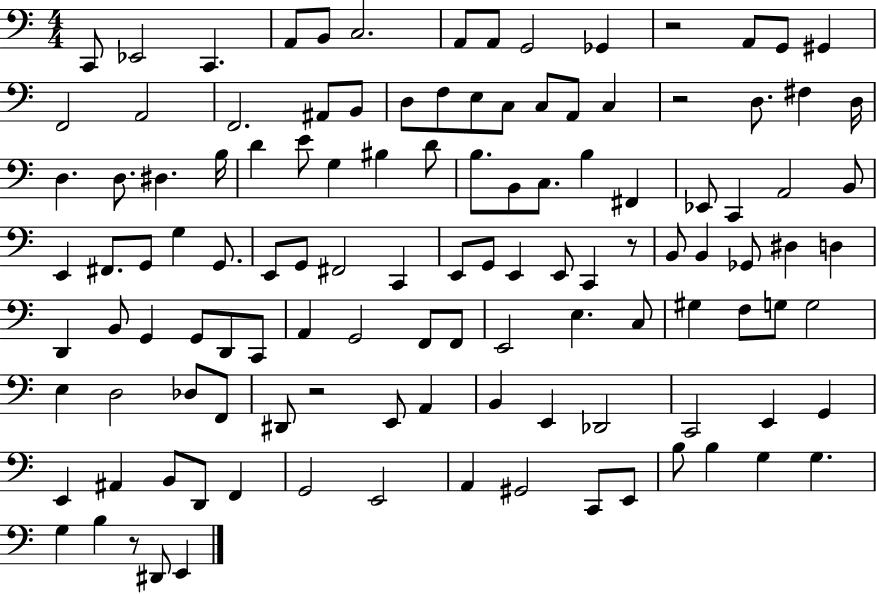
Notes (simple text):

C2/e Eb2/h C2/q. A2/e B2/e C3/h. A2/e A2/e G2/h Gb2/q R/h A2/e G2/e G#2/q F2/h A2/h F2/h. A#2/e B2/e D3/e F3/e E3/e C3/e C3/e A2/e C3/q R/h D3/e. F#3/q D3/s D3/q. D3/e. D#3/q. B3/s D4/q E4/e G3/q B#3/q D4/e B3/e. B2/e C3/e. B3/q F#2/q Eb2/e C2/q A2/h B2/e E2/q F#2/e. G2/e G3/q G2/e. E2/e G2/e F#2/h C2/q E2/e G2/e E2/q E2/e C2/q R/e B2/e B2/q Gb2/e D#3/q D3/q D2/q B2/e G2/q G2/e D2/e C2/e A2/q G2/h F2/e F2/e E2/h E3/q. C3/e G#3/q F3/e G3/e G3/h E3/q D3/h Db3/e F2/e D#2/e R/h E2/e A2/q B2/q E2/q Db2/h C2/h E2/q G2/q E2/q A#2/q B2/e D2/e F2/q G2/h E2/h A2/q G#2/h C2/e E2/e B3/e B3/q G3/q G3/q. G3/q B3/q R/e D#2/e E2/q